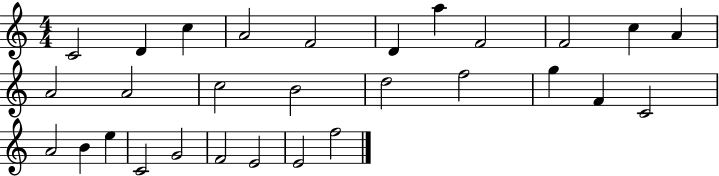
C4/h D4/q C5/q A4/h F4/h D4/q A5/q F4/h F4/h C5/q A4/q A4/h A4/h C5/h B4/h D5/h F5/h G5/q F4/q C4/h A4/h B4/q E5/q C4/h G4/h F4/h E4/h E4/h F5/h